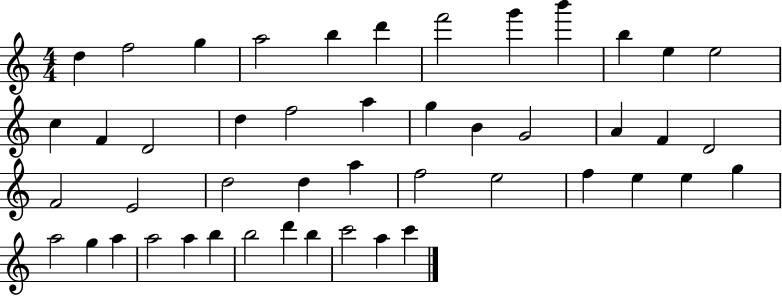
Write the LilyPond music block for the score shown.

{
  \clef treble
  \numericTimeSignature
  \time 4/4
  \key c \major
  d''4 f''2 g''4 | a''2 b''4 d'''4 | f'''2 g'''4 b'''4 | b''4 e''4 e''2 | \break c''4 f'4 d'2 | d''4 f''2 a''4 | g''4 b'4 g'2 | a'4 f'4 d'2 | \break f'2 e'2 | d''2 d''4 a''4 | f''2 e''2 | f''4 e''4 e''4 g''4 | \break a''2 g''4 a''4 | a''2 a''4 b''4 | b''2 d'''4 b''4 | c'''2 a''4 c'''4 | \break \bar "|."
}